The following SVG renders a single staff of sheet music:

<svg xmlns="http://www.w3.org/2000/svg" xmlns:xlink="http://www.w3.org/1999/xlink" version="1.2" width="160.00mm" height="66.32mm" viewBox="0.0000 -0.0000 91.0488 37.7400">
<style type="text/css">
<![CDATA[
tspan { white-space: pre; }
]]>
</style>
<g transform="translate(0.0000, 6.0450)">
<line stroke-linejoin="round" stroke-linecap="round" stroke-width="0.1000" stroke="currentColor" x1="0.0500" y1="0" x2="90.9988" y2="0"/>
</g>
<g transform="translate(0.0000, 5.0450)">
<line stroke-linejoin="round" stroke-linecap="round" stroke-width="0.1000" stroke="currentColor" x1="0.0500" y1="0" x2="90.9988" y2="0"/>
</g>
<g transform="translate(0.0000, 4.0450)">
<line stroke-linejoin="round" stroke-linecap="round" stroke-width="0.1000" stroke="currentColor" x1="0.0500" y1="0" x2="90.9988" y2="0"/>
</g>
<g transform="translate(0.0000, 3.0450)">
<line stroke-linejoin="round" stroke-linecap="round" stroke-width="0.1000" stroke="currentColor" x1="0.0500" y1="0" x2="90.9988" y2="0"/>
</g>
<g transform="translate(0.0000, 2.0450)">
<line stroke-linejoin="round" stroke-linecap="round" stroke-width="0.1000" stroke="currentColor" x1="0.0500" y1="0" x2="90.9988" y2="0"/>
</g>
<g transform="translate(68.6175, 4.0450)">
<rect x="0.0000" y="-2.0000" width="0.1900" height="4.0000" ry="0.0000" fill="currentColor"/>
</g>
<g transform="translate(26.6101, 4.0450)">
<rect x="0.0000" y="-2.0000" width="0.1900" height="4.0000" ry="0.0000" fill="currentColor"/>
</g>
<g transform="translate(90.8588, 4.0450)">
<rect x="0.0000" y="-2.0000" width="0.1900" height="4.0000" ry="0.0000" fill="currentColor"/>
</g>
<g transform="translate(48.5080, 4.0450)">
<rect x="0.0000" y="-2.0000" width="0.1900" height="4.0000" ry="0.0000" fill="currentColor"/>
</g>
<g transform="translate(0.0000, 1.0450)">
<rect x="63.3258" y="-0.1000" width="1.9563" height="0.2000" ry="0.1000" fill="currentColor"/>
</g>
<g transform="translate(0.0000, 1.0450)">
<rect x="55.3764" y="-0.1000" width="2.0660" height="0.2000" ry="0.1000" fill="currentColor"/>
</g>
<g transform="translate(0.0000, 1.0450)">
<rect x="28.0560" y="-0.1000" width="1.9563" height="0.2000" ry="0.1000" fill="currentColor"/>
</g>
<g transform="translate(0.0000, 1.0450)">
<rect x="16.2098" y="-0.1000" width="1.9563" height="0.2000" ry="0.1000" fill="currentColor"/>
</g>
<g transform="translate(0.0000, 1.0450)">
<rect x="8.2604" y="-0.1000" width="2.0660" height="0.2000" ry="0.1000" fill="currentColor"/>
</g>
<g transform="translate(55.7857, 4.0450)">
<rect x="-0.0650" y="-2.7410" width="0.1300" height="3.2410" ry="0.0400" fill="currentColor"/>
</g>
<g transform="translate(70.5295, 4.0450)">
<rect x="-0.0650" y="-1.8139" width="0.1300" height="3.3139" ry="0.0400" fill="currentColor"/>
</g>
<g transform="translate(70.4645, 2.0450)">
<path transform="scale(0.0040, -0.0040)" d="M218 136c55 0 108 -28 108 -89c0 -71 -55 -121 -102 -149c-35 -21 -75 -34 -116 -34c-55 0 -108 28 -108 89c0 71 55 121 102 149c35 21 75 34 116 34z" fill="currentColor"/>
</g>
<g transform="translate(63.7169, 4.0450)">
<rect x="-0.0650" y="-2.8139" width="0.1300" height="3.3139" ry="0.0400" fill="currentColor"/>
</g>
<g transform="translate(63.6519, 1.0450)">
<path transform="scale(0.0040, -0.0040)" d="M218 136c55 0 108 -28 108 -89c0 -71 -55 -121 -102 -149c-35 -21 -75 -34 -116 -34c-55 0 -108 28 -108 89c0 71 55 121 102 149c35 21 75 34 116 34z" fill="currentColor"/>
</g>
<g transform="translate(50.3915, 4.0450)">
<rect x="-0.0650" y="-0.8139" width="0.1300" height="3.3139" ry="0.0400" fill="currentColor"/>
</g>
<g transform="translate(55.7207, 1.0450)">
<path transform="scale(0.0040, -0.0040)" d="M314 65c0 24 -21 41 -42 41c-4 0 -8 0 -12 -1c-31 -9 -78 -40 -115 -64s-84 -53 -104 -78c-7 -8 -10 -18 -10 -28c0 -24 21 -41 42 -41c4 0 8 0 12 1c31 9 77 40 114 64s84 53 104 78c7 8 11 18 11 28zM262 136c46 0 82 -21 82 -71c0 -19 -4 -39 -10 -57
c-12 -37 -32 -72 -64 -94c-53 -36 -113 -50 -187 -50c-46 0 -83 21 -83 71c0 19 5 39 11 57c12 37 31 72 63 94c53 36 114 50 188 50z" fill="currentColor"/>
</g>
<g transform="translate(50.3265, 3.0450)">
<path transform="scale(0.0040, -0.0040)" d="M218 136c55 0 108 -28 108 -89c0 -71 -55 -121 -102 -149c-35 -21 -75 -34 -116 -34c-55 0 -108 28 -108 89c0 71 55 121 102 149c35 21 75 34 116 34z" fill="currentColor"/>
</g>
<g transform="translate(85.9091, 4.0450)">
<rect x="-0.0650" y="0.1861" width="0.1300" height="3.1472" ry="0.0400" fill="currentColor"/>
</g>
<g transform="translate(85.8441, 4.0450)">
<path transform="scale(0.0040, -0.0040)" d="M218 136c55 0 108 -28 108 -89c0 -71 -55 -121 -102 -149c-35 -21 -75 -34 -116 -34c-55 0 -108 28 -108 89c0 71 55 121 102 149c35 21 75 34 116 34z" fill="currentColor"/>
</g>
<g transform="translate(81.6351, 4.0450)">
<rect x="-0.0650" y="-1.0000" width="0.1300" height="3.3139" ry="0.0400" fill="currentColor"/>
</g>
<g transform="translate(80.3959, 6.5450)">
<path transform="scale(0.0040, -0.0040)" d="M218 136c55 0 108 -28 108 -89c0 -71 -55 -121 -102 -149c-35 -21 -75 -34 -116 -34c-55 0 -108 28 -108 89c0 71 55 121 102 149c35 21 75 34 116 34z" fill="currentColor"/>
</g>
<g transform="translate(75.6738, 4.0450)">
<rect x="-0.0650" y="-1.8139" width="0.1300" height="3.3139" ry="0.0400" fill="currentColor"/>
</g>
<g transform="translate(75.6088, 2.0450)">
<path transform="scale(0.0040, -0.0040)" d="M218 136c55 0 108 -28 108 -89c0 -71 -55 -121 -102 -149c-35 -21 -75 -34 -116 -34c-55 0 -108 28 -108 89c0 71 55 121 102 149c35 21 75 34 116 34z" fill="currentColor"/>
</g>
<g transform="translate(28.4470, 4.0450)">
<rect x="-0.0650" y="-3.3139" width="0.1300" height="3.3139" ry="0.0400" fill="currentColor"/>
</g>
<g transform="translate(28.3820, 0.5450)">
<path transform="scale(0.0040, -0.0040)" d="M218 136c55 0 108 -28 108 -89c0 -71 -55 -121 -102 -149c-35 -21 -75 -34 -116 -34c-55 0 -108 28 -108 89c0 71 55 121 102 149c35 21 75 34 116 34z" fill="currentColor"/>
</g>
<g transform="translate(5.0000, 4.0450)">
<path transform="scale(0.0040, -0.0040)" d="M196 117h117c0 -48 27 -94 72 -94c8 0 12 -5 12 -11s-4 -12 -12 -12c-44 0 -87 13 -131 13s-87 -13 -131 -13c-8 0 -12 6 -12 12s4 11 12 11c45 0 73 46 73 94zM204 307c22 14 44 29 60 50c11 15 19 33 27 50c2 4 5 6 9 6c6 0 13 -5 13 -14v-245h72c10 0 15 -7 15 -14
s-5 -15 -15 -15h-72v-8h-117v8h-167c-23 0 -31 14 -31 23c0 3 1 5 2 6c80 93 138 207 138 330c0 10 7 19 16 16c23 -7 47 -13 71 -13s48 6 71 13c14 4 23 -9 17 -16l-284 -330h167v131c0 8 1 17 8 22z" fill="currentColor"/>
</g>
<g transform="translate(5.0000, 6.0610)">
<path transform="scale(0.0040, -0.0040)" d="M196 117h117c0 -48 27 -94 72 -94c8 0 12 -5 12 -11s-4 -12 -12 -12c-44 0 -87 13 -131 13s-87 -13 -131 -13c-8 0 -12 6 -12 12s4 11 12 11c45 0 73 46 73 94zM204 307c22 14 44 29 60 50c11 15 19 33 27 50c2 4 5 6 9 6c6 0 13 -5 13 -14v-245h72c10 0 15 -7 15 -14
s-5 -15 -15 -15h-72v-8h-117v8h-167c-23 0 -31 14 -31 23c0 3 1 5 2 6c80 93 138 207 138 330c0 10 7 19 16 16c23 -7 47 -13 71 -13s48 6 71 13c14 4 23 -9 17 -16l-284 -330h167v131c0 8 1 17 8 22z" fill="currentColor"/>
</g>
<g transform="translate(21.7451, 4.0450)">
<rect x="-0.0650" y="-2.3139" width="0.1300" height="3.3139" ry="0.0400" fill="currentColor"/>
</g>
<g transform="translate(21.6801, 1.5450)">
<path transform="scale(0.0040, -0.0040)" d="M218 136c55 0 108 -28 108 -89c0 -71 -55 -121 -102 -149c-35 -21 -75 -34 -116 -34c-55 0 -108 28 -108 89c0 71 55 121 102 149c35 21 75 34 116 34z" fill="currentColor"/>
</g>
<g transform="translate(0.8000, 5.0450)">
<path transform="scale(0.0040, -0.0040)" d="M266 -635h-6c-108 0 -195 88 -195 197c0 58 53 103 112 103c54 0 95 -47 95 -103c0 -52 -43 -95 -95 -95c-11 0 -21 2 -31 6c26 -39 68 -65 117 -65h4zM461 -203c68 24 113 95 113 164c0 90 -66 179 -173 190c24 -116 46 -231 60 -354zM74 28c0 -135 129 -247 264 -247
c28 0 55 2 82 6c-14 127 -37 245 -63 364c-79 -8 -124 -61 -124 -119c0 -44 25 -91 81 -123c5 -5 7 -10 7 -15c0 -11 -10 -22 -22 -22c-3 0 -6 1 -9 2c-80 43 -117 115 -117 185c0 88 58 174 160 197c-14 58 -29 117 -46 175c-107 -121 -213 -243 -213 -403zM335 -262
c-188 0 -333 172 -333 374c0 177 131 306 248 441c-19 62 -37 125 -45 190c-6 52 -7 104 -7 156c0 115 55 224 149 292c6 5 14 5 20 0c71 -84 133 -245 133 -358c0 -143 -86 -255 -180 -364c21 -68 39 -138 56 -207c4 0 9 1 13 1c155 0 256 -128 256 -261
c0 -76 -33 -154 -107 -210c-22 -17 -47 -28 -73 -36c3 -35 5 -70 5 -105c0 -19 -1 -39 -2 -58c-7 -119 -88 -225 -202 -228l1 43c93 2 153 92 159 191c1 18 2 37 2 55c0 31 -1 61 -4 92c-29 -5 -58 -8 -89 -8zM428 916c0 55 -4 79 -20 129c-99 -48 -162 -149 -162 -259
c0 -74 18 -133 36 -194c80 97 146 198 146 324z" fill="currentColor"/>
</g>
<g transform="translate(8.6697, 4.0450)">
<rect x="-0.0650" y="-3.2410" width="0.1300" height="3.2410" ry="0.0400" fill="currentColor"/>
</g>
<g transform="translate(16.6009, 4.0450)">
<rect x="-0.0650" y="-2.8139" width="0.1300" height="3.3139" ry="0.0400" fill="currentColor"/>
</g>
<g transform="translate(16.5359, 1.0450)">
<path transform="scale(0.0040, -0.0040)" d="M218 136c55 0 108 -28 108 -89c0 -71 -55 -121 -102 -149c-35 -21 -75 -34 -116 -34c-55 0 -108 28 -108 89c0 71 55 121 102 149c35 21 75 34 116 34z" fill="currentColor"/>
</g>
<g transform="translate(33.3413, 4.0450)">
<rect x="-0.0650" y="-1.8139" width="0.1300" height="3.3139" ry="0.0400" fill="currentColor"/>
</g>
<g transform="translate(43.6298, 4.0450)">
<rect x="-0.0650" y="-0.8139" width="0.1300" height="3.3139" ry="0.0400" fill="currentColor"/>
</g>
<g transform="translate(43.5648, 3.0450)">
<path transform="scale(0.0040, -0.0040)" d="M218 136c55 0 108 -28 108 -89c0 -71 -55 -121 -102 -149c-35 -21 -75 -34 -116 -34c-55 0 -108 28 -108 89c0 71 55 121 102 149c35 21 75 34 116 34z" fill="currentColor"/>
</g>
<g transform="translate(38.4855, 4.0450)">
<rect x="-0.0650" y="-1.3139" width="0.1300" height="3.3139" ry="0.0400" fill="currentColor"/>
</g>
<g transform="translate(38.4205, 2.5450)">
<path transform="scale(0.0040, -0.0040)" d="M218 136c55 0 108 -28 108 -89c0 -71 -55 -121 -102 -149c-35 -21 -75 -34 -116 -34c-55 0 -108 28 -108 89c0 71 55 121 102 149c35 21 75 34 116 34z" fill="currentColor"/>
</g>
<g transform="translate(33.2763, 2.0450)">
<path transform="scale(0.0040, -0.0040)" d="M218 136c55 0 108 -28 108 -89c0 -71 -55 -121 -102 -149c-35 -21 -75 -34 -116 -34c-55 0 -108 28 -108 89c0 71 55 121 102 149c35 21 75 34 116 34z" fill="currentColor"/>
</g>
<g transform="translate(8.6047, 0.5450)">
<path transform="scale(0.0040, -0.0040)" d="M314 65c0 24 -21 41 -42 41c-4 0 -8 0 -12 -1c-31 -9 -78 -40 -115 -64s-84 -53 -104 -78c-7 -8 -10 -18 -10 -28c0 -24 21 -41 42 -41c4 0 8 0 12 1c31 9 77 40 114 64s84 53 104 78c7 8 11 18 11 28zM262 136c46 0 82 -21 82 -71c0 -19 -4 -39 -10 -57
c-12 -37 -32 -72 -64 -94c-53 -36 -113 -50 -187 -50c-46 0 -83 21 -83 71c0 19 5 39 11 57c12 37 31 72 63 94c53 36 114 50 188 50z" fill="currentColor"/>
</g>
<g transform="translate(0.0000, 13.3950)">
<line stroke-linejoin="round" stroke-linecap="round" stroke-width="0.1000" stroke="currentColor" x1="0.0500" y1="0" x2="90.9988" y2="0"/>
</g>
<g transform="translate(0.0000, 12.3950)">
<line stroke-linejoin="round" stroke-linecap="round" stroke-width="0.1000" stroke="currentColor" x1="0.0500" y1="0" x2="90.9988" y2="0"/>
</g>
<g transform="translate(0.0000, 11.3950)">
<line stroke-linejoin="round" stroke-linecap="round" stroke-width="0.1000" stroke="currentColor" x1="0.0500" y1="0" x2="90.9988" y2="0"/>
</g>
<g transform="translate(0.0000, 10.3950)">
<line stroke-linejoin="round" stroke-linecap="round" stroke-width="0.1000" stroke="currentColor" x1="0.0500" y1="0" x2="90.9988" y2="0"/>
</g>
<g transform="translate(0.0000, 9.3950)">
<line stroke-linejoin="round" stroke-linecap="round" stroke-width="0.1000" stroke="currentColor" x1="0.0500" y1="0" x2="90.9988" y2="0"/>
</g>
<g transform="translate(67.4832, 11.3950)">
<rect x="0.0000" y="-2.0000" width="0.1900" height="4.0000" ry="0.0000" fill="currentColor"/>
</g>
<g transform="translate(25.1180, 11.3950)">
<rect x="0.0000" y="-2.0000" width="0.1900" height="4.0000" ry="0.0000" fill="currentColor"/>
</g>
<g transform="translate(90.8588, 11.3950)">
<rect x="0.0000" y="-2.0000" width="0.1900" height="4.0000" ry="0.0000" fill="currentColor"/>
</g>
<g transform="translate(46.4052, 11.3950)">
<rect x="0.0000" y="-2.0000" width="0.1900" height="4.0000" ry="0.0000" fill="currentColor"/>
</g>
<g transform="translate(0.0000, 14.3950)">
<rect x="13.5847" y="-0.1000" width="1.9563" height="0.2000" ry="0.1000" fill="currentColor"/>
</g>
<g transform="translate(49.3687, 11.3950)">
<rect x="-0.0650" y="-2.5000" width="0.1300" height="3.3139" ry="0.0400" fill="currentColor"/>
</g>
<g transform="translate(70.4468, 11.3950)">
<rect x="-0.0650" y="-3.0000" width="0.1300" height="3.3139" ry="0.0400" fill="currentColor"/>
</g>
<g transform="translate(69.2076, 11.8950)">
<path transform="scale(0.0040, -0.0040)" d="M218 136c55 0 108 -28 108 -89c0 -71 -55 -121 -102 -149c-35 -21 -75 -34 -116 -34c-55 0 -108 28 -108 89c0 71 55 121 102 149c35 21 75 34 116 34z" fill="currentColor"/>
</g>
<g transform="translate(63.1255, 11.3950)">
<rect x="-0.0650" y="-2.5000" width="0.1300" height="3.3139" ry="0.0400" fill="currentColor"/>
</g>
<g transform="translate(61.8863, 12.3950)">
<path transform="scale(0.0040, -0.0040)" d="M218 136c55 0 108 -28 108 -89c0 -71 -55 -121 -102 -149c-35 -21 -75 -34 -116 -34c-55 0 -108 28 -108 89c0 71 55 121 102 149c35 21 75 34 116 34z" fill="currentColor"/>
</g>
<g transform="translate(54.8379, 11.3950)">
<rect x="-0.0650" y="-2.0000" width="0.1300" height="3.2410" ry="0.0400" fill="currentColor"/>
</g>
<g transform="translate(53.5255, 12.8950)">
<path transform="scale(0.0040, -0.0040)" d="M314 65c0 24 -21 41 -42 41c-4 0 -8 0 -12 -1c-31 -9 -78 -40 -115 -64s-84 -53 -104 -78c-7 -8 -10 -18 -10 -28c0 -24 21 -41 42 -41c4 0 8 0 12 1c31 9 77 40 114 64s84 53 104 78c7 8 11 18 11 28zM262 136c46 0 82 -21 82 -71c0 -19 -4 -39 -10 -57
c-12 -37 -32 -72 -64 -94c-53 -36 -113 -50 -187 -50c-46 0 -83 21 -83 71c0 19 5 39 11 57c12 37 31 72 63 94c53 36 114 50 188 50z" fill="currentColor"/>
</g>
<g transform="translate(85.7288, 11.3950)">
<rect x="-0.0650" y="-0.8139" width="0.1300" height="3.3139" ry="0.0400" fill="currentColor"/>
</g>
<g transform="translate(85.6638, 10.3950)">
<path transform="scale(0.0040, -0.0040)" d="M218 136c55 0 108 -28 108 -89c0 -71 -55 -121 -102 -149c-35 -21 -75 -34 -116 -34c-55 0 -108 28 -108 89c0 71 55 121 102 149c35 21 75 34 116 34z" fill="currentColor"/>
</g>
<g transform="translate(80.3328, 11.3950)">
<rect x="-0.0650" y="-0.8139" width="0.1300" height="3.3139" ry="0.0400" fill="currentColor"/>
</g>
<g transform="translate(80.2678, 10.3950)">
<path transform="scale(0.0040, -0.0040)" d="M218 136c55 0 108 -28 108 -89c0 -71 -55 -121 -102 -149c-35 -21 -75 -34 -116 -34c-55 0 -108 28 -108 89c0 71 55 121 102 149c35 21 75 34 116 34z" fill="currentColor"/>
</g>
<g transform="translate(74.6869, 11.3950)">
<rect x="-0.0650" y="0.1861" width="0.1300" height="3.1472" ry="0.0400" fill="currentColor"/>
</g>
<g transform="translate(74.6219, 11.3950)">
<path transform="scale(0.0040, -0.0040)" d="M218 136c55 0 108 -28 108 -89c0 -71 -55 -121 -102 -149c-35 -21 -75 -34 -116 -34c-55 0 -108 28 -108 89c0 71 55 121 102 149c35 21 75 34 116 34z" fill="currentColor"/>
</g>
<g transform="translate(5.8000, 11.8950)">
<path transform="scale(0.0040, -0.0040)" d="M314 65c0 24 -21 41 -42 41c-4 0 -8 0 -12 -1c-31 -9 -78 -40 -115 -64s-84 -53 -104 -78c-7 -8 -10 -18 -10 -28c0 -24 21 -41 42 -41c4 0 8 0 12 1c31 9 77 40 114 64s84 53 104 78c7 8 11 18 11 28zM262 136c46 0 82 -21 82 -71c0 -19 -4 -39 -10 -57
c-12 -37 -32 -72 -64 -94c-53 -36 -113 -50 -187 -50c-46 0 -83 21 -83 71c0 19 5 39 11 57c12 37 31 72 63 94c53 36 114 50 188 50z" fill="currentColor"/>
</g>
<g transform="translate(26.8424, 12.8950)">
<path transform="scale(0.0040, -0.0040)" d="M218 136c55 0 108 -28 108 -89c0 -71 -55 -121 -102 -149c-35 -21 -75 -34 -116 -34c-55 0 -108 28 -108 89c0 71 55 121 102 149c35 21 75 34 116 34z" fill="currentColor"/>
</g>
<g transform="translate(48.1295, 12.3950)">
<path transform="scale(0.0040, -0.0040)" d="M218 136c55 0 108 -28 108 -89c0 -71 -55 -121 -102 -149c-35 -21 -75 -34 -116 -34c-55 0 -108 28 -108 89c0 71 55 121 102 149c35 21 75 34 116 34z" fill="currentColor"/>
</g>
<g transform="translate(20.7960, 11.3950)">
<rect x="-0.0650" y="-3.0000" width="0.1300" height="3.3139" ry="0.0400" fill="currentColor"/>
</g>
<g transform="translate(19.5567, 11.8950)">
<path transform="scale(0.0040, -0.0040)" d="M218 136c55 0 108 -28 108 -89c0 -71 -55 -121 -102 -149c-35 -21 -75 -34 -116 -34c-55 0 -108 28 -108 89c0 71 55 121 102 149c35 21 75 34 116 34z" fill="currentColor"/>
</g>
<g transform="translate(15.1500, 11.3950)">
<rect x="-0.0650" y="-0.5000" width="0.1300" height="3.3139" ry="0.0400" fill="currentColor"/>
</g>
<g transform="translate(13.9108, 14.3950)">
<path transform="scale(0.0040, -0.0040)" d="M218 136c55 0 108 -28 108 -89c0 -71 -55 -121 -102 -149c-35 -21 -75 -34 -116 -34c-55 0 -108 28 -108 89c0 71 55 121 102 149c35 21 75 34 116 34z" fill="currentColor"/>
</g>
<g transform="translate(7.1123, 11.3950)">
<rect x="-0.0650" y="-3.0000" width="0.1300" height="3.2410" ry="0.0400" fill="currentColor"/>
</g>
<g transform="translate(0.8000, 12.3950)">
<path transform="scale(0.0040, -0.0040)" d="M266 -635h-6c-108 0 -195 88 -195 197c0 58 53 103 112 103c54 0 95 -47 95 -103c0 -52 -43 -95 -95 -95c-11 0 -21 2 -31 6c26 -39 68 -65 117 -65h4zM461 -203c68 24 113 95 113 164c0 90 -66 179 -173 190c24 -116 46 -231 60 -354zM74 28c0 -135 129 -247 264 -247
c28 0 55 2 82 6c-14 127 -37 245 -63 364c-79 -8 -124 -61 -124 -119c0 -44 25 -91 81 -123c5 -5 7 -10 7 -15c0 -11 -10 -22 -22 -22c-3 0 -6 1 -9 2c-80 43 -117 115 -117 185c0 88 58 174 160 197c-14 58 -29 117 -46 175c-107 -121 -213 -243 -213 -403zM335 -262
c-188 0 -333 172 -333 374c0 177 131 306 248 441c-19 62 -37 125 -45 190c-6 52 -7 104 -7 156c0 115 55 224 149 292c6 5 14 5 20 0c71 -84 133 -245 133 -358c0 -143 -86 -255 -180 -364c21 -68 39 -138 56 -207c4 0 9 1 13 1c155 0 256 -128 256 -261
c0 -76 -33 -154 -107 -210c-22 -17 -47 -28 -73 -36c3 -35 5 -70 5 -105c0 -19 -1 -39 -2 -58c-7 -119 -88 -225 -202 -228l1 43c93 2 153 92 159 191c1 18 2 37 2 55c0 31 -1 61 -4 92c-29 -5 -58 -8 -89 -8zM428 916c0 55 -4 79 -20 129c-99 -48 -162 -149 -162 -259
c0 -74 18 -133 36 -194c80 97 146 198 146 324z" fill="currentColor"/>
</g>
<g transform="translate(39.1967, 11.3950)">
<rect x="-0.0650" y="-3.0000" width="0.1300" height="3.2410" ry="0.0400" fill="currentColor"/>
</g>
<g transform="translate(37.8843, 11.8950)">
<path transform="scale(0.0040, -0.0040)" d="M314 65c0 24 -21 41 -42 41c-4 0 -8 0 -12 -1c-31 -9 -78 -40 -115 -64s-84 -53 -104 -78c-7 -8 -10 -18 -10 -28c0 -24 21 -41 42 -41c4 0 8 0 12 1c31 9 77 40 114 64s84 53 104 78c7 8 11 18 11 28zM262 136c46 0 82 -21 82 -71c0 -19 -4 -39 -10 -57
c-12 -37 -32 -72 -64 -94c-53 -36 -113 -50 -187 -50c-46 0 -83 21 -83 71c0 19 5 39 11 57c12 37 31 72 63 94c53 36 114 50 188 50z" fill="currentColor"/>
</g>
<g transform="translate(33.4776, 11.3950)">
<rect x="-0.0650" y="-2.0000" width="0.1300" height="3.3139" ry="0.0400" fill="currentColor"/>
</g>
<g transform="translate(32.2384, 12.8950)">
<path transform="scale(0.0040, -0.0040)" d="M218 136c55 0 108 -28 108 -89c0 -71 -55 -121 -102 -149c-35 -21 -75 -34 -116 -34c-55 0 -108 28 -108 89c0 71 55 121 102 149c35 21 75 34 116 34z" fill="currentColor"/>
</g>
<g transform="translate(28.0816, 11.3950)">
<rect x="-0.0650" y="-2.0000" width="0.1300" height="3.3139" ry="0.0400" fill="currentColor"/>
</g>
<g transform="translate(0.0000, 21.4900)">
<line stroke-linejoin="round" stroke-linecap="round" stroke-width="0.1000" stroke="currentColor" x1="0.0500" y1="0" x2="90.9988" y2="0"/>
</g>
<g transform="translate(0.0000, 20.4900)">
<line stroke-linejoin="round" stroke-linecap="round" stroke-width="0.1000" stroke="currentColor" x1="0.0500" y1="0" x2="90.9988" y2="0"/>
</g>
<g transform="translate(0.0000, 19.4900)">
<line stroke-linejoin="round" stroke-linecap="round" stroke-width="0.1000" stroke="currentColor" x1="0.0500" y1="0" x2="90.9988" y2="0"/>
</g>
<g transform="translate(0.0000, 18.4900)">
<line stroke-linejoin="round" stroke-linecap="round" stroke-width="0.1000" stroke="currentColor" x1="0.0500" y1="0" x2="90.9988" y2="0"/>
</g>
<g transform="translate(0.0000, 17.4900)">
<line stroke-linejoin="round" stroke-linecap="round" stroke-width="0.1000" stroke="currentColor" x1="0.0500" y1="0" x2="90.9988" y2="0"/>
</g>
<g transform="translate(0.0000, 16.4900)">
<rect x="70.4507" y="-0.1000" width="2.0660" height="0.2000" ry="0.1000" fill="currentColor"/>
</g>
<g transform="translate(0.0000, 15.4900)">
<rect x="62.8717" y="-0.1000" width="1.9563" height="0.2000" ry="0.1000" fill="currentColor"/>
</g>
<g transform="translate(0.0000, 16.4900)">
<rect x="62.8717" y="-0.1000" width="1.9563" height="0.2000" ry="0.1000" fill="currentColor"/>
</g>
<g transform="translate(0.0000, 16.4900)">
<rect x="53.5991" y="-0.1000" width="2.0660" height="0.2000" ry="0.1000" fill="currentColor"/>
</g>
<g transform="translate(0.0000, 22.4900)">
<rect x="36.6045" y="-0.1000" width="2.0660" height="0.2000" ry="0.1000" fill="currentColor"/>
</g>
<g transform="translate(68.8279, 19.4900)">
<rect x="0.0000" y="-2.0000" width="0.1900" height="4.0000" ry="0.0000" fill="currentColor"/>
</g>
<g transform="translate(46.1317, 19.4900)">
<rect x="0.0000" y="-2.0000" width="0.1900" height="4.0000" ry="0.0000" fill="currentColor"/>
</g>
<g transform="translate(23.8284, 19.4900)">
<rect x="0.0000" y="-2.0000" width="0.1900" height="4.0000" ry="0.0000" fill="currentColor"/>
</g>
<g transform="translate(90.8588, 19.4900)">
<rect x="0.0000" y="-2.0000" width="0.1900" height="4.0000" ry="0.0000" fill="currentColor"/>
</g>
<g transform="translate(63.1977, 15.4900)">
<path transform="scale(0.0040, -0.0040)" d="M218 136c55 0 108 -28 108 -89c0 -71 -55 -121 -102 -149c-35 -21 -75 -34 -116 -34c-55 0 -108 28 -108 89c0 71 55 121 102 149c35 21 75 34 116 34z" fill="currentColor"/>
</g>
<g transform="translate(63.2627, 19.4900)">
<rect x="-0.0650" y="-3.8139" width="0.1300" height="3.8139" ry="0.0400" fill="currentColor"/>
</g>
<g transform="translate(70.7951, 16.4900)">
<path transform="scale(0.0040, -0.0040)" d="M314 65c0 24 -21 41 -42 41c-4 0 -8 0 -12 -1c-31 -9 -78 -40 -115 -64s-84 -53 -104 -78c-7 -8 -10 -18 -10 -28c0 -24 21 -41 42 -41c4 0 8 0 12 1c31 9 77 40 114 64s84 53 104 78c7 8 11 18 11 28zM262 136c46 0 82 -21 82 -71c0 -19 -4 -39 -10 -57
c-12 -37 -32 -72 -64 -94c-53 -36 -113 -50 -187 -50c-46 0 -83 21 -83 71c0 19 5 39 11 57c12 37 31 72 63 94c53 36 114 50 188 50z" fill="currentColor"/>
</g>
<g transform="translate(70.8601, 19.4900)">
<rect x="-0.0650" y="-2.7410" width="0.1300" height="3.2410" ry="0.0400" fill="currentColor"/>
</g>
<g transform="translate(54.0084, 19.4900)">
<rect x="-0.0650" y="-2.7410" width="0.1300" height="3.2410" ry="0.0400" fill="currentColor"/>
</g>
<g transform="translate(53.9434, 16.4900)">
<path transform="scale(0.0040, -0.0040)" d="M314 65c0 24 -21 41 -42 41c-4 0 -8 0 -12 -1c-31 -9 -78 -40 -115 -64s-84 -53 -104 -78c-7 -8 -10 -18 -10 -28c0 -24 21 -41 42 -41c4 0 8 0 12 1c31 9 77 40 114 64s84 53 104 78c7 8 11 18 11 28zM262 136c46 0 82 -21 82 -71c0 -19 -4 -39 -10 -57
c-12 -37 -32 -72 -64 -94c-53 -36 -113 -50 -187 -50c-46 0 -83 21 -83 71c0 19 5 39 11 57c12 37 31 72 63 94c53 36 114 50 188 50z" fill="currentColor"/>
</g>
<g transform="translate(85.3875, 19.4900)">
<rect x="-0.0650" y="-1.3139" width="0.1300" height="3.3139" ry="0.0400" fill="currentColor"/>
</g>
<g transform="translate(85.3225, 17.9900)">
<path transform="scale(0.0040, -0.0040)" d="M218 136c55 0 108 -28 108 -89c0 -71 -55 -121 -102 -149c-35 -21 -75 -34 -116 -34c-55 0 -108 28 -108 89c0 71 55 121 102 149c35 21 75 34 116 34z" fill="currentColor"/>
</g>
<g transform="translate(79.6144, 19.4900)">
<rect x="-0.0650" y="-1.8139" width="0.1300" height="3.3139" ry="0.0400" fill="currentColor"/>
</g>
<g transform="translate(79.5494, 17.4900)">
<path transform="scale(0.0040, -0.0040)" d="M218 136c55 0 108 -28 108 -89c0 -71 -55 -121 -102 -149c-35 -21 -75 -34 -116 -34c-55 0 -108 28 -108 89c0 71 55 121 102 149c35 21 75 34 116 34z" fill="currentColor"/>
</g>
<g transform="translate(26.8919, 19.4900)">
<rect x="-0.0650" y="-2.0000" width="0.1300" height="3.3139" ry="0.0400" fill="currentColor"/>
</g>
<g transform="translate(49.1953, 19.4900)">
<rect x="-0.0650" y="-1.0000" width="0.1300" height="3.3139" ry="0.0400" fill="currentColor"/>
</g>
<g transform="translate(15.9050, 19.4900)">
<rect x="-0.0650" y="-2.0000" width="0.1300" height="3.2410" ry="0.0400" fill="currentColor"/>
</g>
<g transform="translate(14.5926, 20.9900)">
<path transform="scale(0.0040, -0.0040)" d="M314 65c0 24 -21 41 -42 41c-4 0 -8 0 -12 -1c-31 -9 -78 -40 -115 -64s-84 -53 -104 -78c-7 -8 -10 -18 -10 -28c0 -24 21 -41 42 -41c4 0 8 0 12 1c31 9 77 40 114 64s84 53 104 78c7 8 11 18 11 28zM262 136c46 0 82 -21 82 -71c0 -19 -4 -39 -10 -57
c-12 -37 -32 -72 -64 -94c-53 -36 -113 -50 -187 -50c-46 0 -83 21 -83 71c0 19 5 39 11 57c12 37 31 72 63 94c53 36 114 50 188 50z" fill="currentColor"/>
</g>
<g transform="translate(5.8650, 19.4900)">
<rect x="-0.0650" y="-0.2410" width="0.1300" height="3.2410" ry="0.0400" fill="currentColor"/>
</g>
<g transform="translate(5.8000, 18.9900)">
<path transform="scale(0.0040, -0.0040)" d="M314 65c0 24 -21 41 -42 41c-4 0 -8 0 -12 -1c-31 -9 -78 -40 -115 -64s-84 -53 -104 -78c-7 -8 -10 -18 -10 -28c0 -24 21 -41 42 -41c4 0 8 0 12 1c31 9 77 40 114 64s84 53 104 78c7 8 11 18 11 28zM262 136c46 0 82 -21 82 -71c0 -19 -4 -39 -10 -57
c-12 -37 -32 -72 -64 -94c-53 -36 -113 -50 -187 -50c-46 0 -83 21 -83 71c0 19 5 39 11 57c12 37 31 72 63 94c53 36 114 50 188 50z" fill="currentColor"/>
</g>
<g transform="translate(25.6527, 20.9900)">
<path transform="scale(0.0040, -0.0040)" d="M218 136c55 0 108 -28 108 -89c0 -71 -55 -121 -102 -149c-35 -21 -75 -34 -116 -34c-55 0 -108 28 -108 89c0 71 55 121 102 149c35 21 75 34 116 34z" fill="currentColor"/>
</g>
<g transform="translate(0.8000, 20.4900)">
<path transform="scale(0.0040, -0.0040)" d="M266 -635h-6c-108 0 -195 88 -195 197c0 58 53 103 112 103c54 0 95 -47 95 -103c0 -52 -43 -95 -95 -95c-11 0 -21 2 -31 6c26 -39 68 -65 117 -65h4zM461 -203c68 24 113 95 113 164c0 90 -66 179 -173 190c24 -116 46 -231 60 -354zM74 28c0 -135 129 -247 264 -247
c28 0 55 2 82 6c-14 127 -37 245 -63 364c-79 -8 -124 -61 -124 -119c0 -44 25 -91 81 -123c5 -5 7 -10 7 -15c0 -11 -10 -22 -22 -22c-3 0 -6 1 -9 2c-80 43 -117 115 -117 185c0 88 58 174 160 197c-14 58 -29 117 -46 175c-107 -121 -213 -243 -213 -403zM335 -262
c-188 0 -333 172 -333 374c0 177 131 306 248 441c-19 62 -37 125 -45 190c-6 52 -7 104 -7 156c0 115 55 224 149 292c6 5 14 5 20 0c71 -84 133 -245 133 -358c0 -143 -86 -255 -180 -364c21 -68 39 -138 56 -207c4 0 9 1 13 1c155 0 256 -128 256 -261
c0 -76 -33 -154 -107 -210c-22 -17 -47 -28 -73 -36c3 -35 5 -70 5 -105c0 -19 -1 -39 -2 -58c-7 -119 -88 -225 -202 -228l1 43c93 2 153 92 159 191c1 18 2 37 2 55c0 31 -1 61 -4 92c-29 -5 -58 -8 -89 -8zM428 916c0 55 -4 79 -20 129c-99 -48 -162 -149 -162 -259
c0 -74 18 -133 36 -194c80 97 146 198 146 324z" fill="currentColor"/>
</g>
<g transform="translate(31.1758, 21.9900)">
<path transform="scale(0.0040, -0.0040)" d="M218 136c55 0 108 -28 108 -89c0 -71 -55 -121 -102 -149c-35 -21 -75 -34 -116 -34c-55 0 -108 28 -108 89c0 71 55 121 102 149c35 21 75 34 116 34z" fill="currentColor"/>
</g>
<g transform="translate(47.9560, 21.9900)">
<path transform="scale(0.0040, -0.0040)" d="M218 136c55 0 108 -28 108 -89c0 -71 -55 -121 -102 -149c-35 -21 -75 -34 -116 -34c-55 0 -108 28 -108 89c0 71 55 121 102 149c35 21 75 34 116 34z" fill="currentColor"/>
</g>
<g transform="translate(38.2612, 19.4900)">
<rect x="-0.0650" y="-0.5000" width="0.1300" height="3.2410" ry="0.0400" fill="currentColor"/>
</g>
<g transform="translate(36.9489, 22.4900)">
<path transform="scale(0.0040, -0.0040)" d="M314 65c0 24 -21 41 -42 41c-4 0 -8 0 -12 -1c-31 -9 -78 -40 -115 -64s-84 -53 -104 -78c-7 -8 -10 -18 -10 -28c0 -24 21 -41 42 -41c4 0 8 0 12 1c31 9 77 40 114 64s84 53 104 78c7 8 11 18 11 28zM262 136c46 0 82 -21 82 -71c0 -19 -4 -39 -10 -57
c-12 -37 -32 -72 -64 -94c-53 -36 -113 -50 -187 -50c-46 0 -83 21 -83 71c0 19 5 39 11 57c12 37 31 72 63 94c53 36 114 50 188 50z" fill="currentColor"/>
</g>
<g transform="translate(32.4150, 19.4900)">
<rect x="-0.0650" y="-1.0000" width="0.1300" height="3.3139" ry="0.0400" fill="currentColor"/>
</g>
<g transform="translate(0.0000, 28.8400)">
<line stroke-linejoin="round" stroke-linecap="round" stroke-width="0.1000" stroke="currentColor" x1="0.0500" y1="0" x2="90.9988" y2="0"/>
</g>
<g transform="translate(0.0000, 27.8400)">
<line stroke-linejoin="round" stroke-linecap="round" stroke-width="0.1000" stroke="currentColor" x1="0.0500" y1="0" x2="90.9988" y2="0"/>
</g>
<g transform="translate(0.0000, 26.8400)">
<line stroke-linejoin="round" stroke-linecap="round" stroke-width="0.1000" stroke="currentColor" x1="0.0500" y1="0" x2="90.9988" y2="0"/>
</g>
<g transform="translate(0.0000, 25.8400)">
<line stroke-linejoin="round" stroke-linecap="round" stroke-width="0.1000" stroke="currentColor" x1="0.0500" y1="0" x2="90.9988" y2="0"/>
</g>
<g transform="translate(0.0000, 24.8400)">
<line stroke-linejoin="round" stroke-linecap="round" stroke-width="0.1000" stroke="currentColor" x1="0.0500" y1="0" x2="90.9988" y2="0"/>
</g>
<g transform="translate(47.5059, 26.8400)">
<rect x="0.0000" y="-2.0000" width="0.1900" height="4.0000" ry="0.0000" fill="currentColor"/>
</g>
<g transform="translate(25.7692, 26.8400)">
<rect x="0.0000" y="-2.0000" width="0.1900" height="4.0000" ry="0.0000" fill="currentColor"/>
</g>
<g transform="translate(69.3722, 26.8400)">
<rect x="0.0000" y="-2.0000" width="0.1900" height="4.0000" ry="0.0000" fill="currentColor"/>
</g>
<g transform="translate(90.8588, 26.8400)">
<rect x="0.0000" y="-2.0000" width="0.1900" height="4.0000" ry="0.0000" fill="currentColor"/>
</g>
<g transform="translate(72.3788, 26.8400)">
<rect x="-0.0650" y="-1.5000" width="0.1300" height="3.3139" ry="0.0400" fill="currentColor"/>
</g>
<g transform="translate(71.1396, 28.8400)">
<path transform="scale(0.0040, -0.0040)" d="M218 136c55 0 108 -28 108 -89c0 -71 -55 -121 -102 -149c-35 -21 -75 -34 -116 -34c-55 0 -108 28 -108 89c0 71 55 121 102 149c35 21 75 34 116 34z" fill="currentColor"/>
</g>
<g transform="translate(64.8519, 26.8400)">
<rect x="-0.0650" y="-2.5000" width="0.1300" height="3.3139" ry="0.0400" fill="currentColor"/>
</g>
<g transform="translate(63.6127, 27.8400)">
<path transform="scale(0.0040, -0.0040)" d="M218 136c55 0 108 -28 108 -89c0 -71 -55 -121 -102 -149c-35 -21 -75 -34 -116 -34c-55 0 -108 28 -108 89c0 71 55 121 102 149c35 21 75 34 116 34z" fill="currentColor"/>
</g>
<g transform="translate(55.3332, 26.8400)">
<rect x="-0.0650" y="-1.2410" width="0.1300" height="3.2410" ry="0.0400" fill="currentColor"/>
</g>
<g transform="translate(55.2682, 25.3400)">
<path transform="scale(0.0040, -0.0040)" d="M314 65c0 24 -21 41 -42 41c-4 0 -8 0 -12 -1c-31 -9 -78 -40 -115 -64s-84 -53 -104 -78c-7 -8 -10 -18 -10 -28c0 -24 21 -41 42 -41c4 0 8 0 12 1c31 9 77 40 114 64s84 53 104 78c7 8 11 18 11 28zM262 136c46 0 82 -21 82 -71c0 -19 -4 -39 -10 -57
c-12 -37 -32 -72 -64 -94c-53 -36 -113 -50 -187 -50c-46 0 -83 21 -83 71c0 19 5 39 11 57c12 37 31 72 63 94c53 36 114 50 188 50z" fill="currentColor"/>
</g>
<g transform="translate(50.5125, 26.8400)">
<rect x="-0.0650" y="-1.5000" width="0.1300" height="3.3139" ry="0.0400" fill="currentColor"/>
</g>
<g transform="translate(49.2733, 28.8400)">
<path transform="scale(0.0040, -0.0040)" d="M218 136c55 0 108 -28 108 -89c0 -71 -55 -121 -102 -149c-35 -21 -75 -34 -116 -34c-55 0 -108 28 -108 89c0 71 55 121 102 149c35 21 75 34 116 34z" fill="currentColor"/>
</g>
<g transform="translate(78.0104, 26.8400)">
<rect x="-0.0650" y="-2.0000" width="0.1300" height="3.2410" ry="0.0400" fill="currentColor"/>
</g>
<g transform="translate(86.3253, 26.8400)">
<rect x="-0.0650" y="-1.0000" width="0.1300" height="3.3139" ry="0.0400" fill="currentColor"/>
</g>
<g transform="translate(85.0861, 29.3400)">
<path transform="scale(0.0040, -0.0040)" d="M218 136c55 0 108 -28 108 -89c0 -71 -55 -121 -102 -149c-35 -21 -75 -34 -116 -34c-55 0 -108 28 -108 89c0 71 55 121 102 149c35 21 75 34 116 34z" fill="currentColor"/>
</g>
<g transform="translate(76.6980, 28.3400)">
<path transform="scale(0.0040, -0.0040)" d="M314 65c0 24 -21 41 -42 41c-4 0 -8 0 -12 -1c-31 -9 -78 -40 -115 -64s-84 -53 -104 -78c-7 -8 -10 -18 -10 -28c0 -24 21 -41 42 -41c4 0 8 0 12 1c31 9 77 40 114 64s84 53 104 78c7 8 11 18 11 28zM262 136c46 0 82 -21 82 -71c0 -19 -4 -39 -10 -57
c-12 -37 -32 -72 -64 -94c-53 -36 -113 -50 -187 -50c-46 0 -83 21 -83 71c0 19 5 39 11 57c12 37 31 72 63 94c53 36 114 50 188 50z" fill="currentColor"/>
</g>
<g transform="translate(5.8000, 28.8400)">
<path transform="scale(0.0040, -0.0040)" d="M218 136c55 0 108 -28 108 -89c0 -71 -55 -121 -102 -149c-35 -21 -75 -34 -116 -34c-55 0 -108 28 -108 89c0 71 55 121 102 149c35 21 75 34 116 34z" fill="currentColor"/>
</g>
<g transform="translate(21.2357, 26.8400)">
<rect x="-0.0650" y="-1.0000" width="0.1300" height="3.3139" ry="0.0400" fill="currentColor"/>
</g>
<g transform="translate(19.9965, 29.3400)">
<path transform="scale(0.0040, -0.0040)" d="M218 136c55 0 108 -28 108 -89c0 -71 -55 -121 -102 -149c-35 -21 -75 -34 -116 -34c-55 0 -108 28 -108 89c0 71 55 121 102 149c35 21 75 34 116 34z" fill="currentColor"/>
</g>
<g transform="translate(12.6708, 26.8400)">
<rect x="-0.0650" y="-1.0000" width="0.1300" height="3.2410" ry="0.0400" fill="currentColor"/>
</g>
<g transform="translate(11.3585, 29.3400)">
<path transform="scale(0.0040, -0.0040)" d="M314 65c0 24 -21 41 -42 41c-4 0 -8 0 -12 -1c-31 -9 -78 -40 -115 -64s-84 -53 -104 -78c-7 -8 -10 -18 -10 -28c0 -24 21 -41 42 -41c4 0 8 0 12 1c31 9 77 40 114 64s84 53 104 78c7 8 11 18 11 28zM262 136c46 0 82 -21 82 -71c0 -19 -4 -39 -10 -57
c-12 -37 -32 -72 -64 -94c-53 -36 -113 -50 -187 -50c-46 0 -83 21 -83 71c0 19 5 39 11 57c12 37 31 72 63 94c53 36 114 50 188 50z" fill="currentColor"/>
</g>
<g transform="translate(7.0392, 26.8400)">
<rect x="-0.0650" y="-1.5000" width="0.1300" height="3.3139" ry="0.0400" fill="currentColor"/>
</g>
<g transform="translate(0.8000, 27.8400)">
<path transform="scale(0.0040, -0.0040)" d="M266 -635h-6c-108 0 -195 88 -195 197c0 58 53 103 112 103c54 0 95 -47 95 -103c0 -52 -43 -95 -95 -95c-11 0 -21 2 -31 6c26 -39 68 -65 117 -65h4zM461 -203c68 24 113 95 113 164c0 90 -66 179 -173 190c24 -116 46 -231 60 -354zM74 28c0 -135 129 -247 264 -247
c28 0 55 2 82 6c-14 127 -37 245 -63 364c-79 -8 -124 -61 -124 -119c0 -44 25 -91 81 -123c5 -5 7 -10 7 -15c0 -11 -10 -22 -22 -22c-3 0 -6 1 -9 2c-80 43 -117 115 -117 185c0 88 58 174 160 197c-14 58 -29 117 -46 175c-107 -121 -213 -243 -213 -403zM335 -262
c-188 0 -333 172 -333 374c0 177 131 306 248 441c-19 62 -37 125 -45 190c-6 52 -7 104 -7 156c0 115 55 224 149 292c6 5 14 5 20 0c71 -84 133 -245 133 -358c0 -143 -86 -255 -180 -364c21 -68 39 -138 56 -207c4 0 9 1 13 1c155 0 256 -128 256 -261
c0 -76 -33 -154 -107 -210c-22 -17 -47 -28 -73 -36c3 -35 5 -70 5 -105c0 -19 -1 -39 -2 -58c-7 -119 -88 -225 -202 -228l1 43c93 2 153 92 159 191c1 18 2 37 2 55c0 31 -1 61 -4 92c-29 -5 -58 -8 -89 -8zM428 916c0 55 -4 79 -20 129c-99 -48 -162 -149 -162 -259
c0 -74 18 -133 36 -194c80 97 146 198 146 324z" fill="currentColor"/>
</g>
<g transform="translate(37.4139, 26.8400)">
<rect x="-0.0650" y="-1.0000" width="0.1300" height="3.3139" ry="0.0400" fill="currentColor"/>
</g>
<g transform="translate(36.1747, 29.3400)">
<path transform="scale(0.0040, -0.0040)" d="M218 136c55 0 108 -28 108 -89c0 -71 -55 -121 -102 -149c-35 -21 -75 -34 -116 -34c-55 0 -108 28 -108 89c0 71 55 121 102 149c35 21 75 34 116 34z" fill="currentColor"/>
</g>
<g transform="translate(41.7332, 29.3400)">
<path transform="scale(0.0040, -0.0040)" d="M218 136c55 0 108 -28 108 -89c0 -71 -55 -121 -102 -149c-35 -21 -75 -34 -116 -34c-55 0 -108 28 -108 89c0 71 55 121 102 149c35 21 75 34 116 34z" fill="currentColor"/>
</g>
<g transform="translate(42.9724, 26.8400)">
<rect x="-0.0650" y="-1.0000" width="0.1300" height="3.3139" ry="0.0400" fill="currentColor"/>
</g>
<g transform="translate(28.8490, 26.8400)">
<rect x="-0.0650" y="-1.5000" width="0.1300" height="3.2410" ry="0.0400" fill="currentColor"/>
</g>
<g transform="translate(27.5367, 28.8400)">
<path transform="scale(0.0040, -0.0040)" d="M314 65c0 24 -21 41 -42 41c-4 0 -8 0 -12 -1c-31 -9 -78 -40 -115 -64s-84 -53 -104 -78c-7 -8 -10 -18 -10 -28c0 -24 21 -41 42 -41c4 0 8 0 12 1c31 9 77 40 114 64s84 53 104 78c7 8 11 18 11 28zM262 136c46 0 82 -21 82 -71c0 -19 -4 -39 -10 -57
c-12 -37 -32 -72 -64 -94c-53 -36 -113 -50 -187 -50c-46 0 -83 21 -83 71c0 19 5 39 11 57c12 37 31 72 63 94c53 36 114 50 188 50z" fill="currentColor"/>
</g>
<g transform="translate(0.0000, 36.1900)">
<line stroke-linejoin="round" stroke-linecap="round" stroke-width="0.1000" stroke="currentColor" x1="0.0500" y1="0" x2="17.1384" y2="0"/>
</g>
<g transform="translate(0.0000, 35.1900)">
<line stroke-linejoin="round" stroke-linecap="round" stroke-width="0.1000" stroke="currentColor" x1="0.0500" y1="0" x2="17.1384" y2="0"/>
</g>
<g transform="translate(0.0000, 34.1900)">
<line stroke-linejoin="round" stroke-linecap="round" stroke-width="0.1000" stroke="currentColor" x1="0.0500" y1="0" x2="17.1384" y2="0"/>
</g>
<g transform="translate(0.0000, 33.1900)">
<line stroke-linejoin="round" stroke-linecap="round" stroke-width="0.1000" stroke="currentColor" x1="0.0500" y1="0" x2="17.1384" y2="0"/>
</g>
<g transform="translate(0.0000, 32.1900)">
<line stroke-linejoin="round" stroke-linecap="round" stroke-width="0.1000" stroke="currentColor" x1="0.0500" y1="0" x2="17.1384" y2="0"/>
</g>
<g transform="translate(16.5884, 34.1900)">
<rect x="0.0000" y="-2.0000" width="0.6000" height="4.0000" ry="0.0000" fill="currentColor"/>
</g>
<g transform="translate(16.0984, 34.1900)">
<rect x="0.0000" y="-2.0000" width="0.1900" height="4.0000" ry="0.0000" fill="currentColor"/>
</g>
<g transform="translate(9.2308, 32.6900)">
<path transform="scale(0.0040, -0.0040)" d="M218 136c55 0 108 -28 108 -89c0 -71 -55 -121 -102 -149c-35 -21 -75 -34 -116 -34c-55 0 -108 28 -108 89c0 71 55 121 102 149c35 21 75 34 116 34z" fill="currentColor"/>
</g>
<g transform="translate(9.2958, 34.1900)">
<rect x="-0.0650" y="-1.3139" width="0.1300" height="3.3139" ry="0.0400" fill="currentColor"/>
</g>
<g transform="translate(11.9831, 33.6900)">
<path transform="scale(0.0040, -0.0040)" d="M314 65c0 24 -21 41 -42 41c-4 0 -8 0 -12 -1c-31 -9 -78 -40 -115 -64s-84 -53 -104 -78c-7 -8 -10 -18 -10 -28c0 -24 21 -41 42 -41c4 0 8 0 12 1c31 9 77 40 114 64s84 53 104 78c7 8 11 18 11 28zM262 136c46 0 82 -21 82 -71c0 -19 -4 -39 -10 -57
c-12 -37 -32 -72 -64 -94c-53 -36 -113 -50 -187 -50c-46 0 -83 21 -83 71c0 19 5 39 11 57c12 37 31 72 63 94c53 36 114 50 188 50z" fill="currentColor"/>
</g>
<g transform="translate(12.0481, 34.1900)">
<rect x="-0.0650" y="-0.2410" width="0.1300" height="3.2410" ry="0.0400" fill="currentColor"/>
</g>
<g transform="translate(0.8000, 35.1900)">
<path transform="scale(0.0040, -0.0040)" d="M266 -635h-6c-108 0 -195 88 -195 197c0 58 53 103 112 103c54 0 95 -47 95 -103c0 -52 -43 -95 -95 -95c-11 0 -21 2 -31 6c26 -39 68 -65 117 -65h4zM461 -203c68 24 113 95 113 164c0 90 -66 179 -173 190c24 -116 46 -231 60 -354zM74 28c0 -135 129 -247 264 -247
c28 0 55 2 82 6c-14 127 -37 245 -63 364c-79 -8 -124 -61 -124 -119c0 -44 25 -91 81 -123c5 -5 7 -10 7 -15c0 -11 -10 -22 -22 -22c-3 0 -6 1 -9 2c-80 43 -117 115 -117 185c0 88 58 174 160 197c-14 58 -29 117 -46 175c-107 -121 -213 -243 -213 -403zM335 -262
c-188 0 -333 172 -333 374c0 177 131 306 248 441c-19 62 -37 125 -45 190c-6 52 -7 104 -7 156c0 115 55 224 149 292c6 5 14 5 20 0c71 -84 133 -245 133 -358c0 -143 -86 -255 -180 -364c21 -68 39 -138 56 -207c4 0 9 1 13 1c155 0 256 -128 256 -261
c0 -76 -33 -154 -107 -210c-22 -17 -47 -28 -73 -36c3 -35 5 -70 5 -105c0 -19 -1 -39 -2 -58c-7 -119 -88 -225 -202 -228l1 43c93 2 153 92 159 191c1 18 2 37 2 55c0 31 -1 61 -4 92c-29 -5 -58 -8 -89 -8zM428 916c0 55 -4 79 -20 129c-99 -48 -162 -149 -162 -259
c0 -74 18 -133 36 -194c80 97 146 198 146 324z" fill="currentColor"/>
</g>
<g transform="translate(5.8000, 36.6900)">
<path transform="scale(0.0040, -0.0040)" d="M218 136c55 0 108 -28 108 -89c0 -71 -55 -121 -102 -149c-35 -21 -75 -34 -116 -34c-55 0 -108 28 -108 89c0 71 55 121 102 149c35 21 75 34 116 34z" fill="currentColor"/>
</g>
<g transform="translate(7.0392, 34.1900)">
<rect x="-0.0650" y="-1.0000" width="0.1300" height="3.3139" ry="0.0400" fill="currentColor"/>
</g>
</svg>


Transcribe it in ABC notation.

X:1
T:
M:4/4
L:1/8
K:C
b4 a2 g2 | b2 f2 e2 d2 | d2 a4 a2 | f2 f2 D2 B2 |
A4 C2 A2 | F2 F2 A4 | G2 F4 G2 | A2 B2 d2 d2 |
c4 F4 | F2 D2 C4 | D2 a4 c'2 | a4 f2 e2 |
E2 D4 D2 | E4 D2 D2 | E2 e4 G2 | E2 F4 D2 |
D2 e2 c4 |]